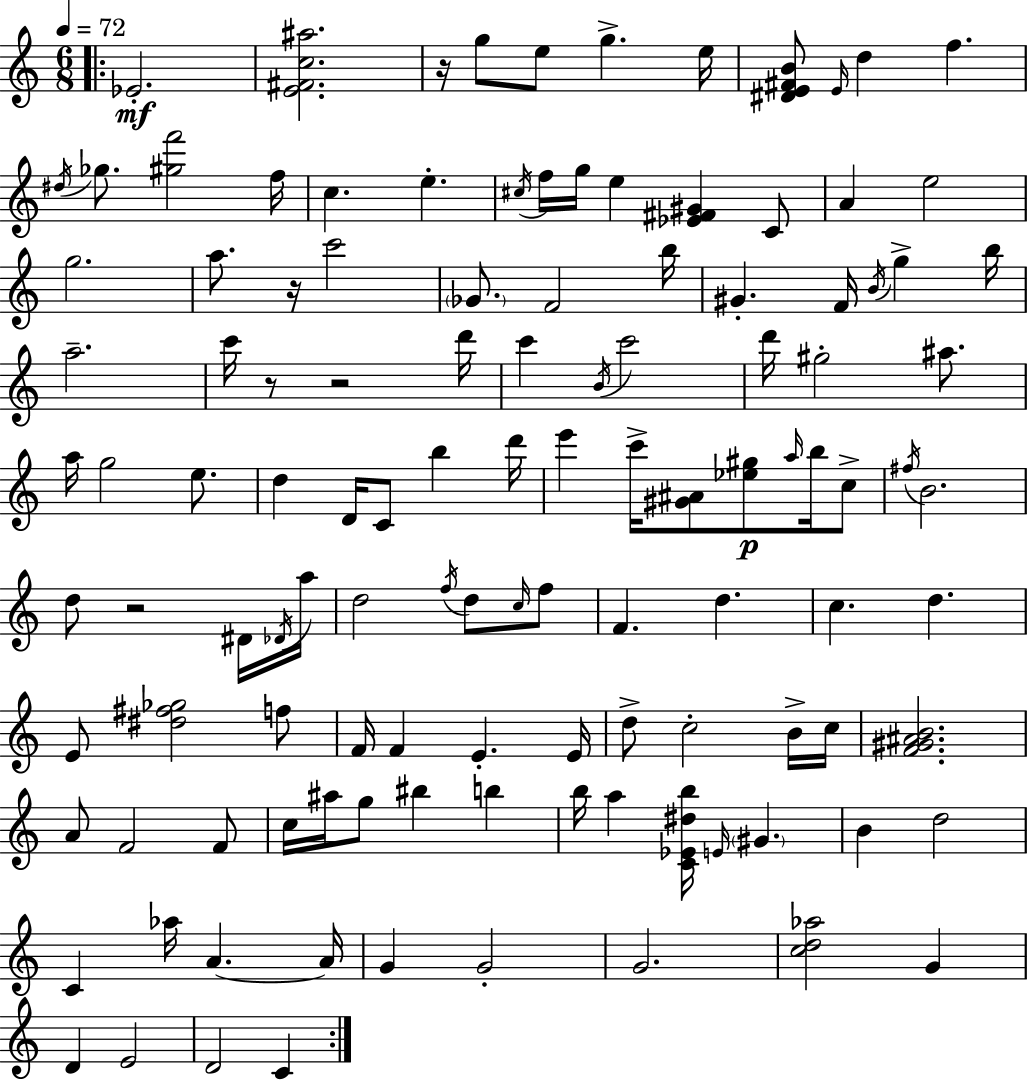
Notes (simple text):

Eb4/h. [E4,F#4,C5,A#5]/h. R/s G5/e E5/e G5/q. E5/s [D#4,E4,F#4,B4]/e {E4/s} D5/q F5/q. {D#5/s} Gb5/e. [G#5,F6]/h F5/s C5/q. E5/q. {C#5/s} F5/s G5/s E5/q [Eb4,F#4,G#4]/q C4/e A4/q E5/h G5/h. A5/e. R/s C6/h Gb4/e. F4/h B5/s G#4/q. F4/s {B4/s} G5/q B5/s A5/h. C6/s R/e R/h D6/s C6/q {B4/s} C6/h D6/s G#5/h A#5/e. A5/s G5/h E5/e. D5/q D4/s C4/e B5/q D6/s E6/q C6/s [G#4,A#4]/e [Eb5,G#5]/e {A5/s} B5/s C5/e {F#5/s} B4/h. D5/e R/h D#4/s {Db4/s} A5/s D5/h {F5/s} D5/e {C5/s} F5/e F4/q. D5/q. C5/q. D5/q. E4/e [D#5,F#5,Gb5]/h F5/e F4/s F4/q E4/q. E4/s D5/e C5/h B4/s C5/s [F4,G#4,A#4,B4]/h. A4/e F4/h F4/e C5/s A#5/s G5/e B#5/q B5/q B5/s A5/q [C4,Eb4,D#5,B5]/s {E4/s} G#4/q. B4/q D5/h C4/q Ab5/s A4/q. A4/s G4/q G4/h G4/h. [C5,D5,Ab5]/h G4/q D4/q E4/h D4/h C4/q